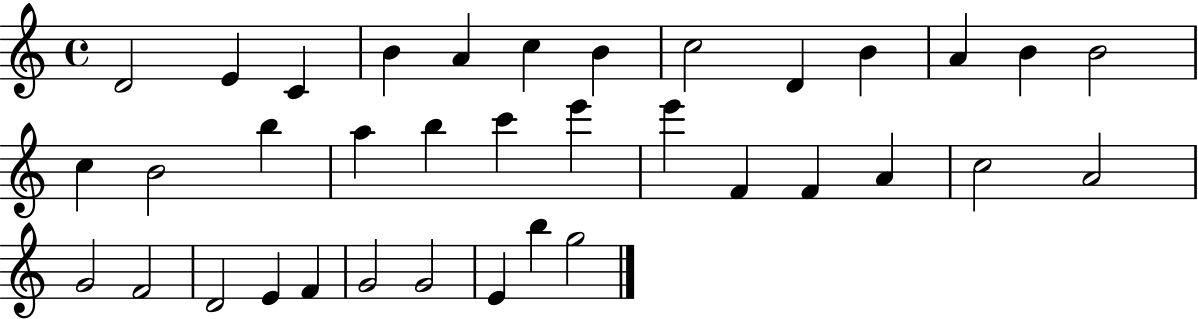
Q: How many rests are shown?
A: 0